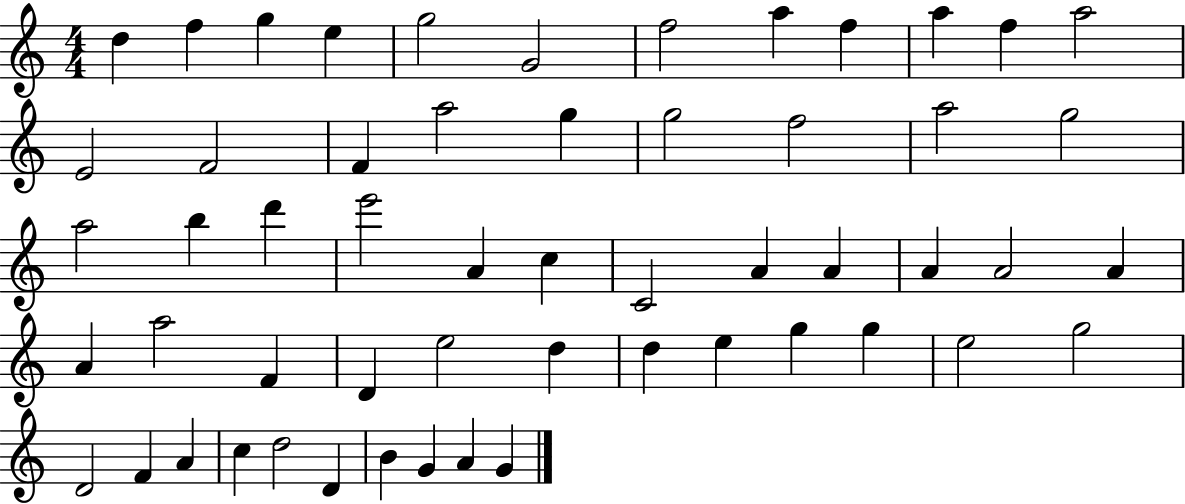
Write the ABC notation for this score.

X:1
T:
M:4/4
L:1/8
K:C
d2 f2 g2 e2 | g4 G4 | f4 a2 f2 | a2 f2 a4 |
E4 F4 | F2 a4 g2 | g4 f4 | a4 g4 |
a4 b2 d'2 | e'4 A2 c2 | C4 A2 A2 | A2 A4 A2 |
A2 a4 F2 | D2 e4 d2 | d2 e2 g2 g2 | e4 g4 |
D4 F2 A2 | c2 d4 D2 | B2 G2 A2 G2 |]